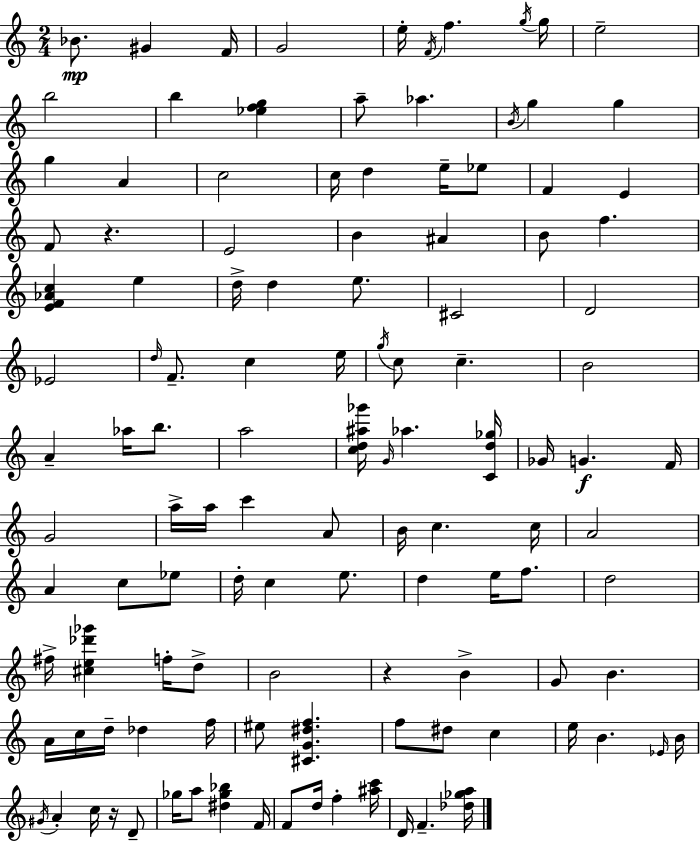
{
  \clef treble
  \numericTimeSignature
  \time 2/4
  \key a \minor
  bes'8.\mp gis'4 f'16 | g'2 | e''16-. \acciaccatura { f'16 } f''4. \acciaccatura { g''16 } g''16 | e''2-- | \break b''2 | b''4 <ees'' f'' g''>4 | a''8-- aes''4. | \acciaccatura { b'16 } g''4 g''4 | \break g''4 a'4 | c''2 | c''16 d''4 e''16-- ees''8 | f'4 e'4 | \break f'8 r4. | e'2 | b'4 ais'4 | b'8 f''4. | \break <e' f' aes' c''>4 e''4 | d''16-> d''4 e''8. | cis'2 | d'2 | \break ees'2 | \grace { d''16 } f'8.-- c''4 e''16 | \acciaccatura { g''16 } c''8 c''4.-- | b'2 | \break a'4-- aes''16 b''8. | a''2 | <c'' d'' ais'' ges'''>16 \grace { g'16 } aes''4. <c' d'' ges''>16 | ges'16 g'4.\f f'16 | \break g'2 | a''16-> a''16 c'''4 a'8 | b'16 c''4. c''16 | a'2 | \break a'4 c''8 ees''8 | d''16-. c''4 e''8. | d''4 e''16 f''8. | d''2 | \break fis''16-> <cis'' e'' des''' ges'''>4 f''16-. d''8-> | b'2 | r4 b'4-> | g'8 b'4. | \break a'16 c''16 d''16-- des''4 f''16 | eis''8 <cis' g' dis'' f''>4. | f''8 dis''8 c''4 | e''16 b'4. \grace { ees'16 } b'16 | \break \acciaccatura { gis'16 } a'4-. c''16 r16 d'8-- | ges''16 a''8 <dis'' ges'' bes''>4 f'16 | f'8 d''16 f''4-. <ais'' c'''>16 | d'16 f'4.-- <des'' ges'' a''>16 | \break \bar "|."
}